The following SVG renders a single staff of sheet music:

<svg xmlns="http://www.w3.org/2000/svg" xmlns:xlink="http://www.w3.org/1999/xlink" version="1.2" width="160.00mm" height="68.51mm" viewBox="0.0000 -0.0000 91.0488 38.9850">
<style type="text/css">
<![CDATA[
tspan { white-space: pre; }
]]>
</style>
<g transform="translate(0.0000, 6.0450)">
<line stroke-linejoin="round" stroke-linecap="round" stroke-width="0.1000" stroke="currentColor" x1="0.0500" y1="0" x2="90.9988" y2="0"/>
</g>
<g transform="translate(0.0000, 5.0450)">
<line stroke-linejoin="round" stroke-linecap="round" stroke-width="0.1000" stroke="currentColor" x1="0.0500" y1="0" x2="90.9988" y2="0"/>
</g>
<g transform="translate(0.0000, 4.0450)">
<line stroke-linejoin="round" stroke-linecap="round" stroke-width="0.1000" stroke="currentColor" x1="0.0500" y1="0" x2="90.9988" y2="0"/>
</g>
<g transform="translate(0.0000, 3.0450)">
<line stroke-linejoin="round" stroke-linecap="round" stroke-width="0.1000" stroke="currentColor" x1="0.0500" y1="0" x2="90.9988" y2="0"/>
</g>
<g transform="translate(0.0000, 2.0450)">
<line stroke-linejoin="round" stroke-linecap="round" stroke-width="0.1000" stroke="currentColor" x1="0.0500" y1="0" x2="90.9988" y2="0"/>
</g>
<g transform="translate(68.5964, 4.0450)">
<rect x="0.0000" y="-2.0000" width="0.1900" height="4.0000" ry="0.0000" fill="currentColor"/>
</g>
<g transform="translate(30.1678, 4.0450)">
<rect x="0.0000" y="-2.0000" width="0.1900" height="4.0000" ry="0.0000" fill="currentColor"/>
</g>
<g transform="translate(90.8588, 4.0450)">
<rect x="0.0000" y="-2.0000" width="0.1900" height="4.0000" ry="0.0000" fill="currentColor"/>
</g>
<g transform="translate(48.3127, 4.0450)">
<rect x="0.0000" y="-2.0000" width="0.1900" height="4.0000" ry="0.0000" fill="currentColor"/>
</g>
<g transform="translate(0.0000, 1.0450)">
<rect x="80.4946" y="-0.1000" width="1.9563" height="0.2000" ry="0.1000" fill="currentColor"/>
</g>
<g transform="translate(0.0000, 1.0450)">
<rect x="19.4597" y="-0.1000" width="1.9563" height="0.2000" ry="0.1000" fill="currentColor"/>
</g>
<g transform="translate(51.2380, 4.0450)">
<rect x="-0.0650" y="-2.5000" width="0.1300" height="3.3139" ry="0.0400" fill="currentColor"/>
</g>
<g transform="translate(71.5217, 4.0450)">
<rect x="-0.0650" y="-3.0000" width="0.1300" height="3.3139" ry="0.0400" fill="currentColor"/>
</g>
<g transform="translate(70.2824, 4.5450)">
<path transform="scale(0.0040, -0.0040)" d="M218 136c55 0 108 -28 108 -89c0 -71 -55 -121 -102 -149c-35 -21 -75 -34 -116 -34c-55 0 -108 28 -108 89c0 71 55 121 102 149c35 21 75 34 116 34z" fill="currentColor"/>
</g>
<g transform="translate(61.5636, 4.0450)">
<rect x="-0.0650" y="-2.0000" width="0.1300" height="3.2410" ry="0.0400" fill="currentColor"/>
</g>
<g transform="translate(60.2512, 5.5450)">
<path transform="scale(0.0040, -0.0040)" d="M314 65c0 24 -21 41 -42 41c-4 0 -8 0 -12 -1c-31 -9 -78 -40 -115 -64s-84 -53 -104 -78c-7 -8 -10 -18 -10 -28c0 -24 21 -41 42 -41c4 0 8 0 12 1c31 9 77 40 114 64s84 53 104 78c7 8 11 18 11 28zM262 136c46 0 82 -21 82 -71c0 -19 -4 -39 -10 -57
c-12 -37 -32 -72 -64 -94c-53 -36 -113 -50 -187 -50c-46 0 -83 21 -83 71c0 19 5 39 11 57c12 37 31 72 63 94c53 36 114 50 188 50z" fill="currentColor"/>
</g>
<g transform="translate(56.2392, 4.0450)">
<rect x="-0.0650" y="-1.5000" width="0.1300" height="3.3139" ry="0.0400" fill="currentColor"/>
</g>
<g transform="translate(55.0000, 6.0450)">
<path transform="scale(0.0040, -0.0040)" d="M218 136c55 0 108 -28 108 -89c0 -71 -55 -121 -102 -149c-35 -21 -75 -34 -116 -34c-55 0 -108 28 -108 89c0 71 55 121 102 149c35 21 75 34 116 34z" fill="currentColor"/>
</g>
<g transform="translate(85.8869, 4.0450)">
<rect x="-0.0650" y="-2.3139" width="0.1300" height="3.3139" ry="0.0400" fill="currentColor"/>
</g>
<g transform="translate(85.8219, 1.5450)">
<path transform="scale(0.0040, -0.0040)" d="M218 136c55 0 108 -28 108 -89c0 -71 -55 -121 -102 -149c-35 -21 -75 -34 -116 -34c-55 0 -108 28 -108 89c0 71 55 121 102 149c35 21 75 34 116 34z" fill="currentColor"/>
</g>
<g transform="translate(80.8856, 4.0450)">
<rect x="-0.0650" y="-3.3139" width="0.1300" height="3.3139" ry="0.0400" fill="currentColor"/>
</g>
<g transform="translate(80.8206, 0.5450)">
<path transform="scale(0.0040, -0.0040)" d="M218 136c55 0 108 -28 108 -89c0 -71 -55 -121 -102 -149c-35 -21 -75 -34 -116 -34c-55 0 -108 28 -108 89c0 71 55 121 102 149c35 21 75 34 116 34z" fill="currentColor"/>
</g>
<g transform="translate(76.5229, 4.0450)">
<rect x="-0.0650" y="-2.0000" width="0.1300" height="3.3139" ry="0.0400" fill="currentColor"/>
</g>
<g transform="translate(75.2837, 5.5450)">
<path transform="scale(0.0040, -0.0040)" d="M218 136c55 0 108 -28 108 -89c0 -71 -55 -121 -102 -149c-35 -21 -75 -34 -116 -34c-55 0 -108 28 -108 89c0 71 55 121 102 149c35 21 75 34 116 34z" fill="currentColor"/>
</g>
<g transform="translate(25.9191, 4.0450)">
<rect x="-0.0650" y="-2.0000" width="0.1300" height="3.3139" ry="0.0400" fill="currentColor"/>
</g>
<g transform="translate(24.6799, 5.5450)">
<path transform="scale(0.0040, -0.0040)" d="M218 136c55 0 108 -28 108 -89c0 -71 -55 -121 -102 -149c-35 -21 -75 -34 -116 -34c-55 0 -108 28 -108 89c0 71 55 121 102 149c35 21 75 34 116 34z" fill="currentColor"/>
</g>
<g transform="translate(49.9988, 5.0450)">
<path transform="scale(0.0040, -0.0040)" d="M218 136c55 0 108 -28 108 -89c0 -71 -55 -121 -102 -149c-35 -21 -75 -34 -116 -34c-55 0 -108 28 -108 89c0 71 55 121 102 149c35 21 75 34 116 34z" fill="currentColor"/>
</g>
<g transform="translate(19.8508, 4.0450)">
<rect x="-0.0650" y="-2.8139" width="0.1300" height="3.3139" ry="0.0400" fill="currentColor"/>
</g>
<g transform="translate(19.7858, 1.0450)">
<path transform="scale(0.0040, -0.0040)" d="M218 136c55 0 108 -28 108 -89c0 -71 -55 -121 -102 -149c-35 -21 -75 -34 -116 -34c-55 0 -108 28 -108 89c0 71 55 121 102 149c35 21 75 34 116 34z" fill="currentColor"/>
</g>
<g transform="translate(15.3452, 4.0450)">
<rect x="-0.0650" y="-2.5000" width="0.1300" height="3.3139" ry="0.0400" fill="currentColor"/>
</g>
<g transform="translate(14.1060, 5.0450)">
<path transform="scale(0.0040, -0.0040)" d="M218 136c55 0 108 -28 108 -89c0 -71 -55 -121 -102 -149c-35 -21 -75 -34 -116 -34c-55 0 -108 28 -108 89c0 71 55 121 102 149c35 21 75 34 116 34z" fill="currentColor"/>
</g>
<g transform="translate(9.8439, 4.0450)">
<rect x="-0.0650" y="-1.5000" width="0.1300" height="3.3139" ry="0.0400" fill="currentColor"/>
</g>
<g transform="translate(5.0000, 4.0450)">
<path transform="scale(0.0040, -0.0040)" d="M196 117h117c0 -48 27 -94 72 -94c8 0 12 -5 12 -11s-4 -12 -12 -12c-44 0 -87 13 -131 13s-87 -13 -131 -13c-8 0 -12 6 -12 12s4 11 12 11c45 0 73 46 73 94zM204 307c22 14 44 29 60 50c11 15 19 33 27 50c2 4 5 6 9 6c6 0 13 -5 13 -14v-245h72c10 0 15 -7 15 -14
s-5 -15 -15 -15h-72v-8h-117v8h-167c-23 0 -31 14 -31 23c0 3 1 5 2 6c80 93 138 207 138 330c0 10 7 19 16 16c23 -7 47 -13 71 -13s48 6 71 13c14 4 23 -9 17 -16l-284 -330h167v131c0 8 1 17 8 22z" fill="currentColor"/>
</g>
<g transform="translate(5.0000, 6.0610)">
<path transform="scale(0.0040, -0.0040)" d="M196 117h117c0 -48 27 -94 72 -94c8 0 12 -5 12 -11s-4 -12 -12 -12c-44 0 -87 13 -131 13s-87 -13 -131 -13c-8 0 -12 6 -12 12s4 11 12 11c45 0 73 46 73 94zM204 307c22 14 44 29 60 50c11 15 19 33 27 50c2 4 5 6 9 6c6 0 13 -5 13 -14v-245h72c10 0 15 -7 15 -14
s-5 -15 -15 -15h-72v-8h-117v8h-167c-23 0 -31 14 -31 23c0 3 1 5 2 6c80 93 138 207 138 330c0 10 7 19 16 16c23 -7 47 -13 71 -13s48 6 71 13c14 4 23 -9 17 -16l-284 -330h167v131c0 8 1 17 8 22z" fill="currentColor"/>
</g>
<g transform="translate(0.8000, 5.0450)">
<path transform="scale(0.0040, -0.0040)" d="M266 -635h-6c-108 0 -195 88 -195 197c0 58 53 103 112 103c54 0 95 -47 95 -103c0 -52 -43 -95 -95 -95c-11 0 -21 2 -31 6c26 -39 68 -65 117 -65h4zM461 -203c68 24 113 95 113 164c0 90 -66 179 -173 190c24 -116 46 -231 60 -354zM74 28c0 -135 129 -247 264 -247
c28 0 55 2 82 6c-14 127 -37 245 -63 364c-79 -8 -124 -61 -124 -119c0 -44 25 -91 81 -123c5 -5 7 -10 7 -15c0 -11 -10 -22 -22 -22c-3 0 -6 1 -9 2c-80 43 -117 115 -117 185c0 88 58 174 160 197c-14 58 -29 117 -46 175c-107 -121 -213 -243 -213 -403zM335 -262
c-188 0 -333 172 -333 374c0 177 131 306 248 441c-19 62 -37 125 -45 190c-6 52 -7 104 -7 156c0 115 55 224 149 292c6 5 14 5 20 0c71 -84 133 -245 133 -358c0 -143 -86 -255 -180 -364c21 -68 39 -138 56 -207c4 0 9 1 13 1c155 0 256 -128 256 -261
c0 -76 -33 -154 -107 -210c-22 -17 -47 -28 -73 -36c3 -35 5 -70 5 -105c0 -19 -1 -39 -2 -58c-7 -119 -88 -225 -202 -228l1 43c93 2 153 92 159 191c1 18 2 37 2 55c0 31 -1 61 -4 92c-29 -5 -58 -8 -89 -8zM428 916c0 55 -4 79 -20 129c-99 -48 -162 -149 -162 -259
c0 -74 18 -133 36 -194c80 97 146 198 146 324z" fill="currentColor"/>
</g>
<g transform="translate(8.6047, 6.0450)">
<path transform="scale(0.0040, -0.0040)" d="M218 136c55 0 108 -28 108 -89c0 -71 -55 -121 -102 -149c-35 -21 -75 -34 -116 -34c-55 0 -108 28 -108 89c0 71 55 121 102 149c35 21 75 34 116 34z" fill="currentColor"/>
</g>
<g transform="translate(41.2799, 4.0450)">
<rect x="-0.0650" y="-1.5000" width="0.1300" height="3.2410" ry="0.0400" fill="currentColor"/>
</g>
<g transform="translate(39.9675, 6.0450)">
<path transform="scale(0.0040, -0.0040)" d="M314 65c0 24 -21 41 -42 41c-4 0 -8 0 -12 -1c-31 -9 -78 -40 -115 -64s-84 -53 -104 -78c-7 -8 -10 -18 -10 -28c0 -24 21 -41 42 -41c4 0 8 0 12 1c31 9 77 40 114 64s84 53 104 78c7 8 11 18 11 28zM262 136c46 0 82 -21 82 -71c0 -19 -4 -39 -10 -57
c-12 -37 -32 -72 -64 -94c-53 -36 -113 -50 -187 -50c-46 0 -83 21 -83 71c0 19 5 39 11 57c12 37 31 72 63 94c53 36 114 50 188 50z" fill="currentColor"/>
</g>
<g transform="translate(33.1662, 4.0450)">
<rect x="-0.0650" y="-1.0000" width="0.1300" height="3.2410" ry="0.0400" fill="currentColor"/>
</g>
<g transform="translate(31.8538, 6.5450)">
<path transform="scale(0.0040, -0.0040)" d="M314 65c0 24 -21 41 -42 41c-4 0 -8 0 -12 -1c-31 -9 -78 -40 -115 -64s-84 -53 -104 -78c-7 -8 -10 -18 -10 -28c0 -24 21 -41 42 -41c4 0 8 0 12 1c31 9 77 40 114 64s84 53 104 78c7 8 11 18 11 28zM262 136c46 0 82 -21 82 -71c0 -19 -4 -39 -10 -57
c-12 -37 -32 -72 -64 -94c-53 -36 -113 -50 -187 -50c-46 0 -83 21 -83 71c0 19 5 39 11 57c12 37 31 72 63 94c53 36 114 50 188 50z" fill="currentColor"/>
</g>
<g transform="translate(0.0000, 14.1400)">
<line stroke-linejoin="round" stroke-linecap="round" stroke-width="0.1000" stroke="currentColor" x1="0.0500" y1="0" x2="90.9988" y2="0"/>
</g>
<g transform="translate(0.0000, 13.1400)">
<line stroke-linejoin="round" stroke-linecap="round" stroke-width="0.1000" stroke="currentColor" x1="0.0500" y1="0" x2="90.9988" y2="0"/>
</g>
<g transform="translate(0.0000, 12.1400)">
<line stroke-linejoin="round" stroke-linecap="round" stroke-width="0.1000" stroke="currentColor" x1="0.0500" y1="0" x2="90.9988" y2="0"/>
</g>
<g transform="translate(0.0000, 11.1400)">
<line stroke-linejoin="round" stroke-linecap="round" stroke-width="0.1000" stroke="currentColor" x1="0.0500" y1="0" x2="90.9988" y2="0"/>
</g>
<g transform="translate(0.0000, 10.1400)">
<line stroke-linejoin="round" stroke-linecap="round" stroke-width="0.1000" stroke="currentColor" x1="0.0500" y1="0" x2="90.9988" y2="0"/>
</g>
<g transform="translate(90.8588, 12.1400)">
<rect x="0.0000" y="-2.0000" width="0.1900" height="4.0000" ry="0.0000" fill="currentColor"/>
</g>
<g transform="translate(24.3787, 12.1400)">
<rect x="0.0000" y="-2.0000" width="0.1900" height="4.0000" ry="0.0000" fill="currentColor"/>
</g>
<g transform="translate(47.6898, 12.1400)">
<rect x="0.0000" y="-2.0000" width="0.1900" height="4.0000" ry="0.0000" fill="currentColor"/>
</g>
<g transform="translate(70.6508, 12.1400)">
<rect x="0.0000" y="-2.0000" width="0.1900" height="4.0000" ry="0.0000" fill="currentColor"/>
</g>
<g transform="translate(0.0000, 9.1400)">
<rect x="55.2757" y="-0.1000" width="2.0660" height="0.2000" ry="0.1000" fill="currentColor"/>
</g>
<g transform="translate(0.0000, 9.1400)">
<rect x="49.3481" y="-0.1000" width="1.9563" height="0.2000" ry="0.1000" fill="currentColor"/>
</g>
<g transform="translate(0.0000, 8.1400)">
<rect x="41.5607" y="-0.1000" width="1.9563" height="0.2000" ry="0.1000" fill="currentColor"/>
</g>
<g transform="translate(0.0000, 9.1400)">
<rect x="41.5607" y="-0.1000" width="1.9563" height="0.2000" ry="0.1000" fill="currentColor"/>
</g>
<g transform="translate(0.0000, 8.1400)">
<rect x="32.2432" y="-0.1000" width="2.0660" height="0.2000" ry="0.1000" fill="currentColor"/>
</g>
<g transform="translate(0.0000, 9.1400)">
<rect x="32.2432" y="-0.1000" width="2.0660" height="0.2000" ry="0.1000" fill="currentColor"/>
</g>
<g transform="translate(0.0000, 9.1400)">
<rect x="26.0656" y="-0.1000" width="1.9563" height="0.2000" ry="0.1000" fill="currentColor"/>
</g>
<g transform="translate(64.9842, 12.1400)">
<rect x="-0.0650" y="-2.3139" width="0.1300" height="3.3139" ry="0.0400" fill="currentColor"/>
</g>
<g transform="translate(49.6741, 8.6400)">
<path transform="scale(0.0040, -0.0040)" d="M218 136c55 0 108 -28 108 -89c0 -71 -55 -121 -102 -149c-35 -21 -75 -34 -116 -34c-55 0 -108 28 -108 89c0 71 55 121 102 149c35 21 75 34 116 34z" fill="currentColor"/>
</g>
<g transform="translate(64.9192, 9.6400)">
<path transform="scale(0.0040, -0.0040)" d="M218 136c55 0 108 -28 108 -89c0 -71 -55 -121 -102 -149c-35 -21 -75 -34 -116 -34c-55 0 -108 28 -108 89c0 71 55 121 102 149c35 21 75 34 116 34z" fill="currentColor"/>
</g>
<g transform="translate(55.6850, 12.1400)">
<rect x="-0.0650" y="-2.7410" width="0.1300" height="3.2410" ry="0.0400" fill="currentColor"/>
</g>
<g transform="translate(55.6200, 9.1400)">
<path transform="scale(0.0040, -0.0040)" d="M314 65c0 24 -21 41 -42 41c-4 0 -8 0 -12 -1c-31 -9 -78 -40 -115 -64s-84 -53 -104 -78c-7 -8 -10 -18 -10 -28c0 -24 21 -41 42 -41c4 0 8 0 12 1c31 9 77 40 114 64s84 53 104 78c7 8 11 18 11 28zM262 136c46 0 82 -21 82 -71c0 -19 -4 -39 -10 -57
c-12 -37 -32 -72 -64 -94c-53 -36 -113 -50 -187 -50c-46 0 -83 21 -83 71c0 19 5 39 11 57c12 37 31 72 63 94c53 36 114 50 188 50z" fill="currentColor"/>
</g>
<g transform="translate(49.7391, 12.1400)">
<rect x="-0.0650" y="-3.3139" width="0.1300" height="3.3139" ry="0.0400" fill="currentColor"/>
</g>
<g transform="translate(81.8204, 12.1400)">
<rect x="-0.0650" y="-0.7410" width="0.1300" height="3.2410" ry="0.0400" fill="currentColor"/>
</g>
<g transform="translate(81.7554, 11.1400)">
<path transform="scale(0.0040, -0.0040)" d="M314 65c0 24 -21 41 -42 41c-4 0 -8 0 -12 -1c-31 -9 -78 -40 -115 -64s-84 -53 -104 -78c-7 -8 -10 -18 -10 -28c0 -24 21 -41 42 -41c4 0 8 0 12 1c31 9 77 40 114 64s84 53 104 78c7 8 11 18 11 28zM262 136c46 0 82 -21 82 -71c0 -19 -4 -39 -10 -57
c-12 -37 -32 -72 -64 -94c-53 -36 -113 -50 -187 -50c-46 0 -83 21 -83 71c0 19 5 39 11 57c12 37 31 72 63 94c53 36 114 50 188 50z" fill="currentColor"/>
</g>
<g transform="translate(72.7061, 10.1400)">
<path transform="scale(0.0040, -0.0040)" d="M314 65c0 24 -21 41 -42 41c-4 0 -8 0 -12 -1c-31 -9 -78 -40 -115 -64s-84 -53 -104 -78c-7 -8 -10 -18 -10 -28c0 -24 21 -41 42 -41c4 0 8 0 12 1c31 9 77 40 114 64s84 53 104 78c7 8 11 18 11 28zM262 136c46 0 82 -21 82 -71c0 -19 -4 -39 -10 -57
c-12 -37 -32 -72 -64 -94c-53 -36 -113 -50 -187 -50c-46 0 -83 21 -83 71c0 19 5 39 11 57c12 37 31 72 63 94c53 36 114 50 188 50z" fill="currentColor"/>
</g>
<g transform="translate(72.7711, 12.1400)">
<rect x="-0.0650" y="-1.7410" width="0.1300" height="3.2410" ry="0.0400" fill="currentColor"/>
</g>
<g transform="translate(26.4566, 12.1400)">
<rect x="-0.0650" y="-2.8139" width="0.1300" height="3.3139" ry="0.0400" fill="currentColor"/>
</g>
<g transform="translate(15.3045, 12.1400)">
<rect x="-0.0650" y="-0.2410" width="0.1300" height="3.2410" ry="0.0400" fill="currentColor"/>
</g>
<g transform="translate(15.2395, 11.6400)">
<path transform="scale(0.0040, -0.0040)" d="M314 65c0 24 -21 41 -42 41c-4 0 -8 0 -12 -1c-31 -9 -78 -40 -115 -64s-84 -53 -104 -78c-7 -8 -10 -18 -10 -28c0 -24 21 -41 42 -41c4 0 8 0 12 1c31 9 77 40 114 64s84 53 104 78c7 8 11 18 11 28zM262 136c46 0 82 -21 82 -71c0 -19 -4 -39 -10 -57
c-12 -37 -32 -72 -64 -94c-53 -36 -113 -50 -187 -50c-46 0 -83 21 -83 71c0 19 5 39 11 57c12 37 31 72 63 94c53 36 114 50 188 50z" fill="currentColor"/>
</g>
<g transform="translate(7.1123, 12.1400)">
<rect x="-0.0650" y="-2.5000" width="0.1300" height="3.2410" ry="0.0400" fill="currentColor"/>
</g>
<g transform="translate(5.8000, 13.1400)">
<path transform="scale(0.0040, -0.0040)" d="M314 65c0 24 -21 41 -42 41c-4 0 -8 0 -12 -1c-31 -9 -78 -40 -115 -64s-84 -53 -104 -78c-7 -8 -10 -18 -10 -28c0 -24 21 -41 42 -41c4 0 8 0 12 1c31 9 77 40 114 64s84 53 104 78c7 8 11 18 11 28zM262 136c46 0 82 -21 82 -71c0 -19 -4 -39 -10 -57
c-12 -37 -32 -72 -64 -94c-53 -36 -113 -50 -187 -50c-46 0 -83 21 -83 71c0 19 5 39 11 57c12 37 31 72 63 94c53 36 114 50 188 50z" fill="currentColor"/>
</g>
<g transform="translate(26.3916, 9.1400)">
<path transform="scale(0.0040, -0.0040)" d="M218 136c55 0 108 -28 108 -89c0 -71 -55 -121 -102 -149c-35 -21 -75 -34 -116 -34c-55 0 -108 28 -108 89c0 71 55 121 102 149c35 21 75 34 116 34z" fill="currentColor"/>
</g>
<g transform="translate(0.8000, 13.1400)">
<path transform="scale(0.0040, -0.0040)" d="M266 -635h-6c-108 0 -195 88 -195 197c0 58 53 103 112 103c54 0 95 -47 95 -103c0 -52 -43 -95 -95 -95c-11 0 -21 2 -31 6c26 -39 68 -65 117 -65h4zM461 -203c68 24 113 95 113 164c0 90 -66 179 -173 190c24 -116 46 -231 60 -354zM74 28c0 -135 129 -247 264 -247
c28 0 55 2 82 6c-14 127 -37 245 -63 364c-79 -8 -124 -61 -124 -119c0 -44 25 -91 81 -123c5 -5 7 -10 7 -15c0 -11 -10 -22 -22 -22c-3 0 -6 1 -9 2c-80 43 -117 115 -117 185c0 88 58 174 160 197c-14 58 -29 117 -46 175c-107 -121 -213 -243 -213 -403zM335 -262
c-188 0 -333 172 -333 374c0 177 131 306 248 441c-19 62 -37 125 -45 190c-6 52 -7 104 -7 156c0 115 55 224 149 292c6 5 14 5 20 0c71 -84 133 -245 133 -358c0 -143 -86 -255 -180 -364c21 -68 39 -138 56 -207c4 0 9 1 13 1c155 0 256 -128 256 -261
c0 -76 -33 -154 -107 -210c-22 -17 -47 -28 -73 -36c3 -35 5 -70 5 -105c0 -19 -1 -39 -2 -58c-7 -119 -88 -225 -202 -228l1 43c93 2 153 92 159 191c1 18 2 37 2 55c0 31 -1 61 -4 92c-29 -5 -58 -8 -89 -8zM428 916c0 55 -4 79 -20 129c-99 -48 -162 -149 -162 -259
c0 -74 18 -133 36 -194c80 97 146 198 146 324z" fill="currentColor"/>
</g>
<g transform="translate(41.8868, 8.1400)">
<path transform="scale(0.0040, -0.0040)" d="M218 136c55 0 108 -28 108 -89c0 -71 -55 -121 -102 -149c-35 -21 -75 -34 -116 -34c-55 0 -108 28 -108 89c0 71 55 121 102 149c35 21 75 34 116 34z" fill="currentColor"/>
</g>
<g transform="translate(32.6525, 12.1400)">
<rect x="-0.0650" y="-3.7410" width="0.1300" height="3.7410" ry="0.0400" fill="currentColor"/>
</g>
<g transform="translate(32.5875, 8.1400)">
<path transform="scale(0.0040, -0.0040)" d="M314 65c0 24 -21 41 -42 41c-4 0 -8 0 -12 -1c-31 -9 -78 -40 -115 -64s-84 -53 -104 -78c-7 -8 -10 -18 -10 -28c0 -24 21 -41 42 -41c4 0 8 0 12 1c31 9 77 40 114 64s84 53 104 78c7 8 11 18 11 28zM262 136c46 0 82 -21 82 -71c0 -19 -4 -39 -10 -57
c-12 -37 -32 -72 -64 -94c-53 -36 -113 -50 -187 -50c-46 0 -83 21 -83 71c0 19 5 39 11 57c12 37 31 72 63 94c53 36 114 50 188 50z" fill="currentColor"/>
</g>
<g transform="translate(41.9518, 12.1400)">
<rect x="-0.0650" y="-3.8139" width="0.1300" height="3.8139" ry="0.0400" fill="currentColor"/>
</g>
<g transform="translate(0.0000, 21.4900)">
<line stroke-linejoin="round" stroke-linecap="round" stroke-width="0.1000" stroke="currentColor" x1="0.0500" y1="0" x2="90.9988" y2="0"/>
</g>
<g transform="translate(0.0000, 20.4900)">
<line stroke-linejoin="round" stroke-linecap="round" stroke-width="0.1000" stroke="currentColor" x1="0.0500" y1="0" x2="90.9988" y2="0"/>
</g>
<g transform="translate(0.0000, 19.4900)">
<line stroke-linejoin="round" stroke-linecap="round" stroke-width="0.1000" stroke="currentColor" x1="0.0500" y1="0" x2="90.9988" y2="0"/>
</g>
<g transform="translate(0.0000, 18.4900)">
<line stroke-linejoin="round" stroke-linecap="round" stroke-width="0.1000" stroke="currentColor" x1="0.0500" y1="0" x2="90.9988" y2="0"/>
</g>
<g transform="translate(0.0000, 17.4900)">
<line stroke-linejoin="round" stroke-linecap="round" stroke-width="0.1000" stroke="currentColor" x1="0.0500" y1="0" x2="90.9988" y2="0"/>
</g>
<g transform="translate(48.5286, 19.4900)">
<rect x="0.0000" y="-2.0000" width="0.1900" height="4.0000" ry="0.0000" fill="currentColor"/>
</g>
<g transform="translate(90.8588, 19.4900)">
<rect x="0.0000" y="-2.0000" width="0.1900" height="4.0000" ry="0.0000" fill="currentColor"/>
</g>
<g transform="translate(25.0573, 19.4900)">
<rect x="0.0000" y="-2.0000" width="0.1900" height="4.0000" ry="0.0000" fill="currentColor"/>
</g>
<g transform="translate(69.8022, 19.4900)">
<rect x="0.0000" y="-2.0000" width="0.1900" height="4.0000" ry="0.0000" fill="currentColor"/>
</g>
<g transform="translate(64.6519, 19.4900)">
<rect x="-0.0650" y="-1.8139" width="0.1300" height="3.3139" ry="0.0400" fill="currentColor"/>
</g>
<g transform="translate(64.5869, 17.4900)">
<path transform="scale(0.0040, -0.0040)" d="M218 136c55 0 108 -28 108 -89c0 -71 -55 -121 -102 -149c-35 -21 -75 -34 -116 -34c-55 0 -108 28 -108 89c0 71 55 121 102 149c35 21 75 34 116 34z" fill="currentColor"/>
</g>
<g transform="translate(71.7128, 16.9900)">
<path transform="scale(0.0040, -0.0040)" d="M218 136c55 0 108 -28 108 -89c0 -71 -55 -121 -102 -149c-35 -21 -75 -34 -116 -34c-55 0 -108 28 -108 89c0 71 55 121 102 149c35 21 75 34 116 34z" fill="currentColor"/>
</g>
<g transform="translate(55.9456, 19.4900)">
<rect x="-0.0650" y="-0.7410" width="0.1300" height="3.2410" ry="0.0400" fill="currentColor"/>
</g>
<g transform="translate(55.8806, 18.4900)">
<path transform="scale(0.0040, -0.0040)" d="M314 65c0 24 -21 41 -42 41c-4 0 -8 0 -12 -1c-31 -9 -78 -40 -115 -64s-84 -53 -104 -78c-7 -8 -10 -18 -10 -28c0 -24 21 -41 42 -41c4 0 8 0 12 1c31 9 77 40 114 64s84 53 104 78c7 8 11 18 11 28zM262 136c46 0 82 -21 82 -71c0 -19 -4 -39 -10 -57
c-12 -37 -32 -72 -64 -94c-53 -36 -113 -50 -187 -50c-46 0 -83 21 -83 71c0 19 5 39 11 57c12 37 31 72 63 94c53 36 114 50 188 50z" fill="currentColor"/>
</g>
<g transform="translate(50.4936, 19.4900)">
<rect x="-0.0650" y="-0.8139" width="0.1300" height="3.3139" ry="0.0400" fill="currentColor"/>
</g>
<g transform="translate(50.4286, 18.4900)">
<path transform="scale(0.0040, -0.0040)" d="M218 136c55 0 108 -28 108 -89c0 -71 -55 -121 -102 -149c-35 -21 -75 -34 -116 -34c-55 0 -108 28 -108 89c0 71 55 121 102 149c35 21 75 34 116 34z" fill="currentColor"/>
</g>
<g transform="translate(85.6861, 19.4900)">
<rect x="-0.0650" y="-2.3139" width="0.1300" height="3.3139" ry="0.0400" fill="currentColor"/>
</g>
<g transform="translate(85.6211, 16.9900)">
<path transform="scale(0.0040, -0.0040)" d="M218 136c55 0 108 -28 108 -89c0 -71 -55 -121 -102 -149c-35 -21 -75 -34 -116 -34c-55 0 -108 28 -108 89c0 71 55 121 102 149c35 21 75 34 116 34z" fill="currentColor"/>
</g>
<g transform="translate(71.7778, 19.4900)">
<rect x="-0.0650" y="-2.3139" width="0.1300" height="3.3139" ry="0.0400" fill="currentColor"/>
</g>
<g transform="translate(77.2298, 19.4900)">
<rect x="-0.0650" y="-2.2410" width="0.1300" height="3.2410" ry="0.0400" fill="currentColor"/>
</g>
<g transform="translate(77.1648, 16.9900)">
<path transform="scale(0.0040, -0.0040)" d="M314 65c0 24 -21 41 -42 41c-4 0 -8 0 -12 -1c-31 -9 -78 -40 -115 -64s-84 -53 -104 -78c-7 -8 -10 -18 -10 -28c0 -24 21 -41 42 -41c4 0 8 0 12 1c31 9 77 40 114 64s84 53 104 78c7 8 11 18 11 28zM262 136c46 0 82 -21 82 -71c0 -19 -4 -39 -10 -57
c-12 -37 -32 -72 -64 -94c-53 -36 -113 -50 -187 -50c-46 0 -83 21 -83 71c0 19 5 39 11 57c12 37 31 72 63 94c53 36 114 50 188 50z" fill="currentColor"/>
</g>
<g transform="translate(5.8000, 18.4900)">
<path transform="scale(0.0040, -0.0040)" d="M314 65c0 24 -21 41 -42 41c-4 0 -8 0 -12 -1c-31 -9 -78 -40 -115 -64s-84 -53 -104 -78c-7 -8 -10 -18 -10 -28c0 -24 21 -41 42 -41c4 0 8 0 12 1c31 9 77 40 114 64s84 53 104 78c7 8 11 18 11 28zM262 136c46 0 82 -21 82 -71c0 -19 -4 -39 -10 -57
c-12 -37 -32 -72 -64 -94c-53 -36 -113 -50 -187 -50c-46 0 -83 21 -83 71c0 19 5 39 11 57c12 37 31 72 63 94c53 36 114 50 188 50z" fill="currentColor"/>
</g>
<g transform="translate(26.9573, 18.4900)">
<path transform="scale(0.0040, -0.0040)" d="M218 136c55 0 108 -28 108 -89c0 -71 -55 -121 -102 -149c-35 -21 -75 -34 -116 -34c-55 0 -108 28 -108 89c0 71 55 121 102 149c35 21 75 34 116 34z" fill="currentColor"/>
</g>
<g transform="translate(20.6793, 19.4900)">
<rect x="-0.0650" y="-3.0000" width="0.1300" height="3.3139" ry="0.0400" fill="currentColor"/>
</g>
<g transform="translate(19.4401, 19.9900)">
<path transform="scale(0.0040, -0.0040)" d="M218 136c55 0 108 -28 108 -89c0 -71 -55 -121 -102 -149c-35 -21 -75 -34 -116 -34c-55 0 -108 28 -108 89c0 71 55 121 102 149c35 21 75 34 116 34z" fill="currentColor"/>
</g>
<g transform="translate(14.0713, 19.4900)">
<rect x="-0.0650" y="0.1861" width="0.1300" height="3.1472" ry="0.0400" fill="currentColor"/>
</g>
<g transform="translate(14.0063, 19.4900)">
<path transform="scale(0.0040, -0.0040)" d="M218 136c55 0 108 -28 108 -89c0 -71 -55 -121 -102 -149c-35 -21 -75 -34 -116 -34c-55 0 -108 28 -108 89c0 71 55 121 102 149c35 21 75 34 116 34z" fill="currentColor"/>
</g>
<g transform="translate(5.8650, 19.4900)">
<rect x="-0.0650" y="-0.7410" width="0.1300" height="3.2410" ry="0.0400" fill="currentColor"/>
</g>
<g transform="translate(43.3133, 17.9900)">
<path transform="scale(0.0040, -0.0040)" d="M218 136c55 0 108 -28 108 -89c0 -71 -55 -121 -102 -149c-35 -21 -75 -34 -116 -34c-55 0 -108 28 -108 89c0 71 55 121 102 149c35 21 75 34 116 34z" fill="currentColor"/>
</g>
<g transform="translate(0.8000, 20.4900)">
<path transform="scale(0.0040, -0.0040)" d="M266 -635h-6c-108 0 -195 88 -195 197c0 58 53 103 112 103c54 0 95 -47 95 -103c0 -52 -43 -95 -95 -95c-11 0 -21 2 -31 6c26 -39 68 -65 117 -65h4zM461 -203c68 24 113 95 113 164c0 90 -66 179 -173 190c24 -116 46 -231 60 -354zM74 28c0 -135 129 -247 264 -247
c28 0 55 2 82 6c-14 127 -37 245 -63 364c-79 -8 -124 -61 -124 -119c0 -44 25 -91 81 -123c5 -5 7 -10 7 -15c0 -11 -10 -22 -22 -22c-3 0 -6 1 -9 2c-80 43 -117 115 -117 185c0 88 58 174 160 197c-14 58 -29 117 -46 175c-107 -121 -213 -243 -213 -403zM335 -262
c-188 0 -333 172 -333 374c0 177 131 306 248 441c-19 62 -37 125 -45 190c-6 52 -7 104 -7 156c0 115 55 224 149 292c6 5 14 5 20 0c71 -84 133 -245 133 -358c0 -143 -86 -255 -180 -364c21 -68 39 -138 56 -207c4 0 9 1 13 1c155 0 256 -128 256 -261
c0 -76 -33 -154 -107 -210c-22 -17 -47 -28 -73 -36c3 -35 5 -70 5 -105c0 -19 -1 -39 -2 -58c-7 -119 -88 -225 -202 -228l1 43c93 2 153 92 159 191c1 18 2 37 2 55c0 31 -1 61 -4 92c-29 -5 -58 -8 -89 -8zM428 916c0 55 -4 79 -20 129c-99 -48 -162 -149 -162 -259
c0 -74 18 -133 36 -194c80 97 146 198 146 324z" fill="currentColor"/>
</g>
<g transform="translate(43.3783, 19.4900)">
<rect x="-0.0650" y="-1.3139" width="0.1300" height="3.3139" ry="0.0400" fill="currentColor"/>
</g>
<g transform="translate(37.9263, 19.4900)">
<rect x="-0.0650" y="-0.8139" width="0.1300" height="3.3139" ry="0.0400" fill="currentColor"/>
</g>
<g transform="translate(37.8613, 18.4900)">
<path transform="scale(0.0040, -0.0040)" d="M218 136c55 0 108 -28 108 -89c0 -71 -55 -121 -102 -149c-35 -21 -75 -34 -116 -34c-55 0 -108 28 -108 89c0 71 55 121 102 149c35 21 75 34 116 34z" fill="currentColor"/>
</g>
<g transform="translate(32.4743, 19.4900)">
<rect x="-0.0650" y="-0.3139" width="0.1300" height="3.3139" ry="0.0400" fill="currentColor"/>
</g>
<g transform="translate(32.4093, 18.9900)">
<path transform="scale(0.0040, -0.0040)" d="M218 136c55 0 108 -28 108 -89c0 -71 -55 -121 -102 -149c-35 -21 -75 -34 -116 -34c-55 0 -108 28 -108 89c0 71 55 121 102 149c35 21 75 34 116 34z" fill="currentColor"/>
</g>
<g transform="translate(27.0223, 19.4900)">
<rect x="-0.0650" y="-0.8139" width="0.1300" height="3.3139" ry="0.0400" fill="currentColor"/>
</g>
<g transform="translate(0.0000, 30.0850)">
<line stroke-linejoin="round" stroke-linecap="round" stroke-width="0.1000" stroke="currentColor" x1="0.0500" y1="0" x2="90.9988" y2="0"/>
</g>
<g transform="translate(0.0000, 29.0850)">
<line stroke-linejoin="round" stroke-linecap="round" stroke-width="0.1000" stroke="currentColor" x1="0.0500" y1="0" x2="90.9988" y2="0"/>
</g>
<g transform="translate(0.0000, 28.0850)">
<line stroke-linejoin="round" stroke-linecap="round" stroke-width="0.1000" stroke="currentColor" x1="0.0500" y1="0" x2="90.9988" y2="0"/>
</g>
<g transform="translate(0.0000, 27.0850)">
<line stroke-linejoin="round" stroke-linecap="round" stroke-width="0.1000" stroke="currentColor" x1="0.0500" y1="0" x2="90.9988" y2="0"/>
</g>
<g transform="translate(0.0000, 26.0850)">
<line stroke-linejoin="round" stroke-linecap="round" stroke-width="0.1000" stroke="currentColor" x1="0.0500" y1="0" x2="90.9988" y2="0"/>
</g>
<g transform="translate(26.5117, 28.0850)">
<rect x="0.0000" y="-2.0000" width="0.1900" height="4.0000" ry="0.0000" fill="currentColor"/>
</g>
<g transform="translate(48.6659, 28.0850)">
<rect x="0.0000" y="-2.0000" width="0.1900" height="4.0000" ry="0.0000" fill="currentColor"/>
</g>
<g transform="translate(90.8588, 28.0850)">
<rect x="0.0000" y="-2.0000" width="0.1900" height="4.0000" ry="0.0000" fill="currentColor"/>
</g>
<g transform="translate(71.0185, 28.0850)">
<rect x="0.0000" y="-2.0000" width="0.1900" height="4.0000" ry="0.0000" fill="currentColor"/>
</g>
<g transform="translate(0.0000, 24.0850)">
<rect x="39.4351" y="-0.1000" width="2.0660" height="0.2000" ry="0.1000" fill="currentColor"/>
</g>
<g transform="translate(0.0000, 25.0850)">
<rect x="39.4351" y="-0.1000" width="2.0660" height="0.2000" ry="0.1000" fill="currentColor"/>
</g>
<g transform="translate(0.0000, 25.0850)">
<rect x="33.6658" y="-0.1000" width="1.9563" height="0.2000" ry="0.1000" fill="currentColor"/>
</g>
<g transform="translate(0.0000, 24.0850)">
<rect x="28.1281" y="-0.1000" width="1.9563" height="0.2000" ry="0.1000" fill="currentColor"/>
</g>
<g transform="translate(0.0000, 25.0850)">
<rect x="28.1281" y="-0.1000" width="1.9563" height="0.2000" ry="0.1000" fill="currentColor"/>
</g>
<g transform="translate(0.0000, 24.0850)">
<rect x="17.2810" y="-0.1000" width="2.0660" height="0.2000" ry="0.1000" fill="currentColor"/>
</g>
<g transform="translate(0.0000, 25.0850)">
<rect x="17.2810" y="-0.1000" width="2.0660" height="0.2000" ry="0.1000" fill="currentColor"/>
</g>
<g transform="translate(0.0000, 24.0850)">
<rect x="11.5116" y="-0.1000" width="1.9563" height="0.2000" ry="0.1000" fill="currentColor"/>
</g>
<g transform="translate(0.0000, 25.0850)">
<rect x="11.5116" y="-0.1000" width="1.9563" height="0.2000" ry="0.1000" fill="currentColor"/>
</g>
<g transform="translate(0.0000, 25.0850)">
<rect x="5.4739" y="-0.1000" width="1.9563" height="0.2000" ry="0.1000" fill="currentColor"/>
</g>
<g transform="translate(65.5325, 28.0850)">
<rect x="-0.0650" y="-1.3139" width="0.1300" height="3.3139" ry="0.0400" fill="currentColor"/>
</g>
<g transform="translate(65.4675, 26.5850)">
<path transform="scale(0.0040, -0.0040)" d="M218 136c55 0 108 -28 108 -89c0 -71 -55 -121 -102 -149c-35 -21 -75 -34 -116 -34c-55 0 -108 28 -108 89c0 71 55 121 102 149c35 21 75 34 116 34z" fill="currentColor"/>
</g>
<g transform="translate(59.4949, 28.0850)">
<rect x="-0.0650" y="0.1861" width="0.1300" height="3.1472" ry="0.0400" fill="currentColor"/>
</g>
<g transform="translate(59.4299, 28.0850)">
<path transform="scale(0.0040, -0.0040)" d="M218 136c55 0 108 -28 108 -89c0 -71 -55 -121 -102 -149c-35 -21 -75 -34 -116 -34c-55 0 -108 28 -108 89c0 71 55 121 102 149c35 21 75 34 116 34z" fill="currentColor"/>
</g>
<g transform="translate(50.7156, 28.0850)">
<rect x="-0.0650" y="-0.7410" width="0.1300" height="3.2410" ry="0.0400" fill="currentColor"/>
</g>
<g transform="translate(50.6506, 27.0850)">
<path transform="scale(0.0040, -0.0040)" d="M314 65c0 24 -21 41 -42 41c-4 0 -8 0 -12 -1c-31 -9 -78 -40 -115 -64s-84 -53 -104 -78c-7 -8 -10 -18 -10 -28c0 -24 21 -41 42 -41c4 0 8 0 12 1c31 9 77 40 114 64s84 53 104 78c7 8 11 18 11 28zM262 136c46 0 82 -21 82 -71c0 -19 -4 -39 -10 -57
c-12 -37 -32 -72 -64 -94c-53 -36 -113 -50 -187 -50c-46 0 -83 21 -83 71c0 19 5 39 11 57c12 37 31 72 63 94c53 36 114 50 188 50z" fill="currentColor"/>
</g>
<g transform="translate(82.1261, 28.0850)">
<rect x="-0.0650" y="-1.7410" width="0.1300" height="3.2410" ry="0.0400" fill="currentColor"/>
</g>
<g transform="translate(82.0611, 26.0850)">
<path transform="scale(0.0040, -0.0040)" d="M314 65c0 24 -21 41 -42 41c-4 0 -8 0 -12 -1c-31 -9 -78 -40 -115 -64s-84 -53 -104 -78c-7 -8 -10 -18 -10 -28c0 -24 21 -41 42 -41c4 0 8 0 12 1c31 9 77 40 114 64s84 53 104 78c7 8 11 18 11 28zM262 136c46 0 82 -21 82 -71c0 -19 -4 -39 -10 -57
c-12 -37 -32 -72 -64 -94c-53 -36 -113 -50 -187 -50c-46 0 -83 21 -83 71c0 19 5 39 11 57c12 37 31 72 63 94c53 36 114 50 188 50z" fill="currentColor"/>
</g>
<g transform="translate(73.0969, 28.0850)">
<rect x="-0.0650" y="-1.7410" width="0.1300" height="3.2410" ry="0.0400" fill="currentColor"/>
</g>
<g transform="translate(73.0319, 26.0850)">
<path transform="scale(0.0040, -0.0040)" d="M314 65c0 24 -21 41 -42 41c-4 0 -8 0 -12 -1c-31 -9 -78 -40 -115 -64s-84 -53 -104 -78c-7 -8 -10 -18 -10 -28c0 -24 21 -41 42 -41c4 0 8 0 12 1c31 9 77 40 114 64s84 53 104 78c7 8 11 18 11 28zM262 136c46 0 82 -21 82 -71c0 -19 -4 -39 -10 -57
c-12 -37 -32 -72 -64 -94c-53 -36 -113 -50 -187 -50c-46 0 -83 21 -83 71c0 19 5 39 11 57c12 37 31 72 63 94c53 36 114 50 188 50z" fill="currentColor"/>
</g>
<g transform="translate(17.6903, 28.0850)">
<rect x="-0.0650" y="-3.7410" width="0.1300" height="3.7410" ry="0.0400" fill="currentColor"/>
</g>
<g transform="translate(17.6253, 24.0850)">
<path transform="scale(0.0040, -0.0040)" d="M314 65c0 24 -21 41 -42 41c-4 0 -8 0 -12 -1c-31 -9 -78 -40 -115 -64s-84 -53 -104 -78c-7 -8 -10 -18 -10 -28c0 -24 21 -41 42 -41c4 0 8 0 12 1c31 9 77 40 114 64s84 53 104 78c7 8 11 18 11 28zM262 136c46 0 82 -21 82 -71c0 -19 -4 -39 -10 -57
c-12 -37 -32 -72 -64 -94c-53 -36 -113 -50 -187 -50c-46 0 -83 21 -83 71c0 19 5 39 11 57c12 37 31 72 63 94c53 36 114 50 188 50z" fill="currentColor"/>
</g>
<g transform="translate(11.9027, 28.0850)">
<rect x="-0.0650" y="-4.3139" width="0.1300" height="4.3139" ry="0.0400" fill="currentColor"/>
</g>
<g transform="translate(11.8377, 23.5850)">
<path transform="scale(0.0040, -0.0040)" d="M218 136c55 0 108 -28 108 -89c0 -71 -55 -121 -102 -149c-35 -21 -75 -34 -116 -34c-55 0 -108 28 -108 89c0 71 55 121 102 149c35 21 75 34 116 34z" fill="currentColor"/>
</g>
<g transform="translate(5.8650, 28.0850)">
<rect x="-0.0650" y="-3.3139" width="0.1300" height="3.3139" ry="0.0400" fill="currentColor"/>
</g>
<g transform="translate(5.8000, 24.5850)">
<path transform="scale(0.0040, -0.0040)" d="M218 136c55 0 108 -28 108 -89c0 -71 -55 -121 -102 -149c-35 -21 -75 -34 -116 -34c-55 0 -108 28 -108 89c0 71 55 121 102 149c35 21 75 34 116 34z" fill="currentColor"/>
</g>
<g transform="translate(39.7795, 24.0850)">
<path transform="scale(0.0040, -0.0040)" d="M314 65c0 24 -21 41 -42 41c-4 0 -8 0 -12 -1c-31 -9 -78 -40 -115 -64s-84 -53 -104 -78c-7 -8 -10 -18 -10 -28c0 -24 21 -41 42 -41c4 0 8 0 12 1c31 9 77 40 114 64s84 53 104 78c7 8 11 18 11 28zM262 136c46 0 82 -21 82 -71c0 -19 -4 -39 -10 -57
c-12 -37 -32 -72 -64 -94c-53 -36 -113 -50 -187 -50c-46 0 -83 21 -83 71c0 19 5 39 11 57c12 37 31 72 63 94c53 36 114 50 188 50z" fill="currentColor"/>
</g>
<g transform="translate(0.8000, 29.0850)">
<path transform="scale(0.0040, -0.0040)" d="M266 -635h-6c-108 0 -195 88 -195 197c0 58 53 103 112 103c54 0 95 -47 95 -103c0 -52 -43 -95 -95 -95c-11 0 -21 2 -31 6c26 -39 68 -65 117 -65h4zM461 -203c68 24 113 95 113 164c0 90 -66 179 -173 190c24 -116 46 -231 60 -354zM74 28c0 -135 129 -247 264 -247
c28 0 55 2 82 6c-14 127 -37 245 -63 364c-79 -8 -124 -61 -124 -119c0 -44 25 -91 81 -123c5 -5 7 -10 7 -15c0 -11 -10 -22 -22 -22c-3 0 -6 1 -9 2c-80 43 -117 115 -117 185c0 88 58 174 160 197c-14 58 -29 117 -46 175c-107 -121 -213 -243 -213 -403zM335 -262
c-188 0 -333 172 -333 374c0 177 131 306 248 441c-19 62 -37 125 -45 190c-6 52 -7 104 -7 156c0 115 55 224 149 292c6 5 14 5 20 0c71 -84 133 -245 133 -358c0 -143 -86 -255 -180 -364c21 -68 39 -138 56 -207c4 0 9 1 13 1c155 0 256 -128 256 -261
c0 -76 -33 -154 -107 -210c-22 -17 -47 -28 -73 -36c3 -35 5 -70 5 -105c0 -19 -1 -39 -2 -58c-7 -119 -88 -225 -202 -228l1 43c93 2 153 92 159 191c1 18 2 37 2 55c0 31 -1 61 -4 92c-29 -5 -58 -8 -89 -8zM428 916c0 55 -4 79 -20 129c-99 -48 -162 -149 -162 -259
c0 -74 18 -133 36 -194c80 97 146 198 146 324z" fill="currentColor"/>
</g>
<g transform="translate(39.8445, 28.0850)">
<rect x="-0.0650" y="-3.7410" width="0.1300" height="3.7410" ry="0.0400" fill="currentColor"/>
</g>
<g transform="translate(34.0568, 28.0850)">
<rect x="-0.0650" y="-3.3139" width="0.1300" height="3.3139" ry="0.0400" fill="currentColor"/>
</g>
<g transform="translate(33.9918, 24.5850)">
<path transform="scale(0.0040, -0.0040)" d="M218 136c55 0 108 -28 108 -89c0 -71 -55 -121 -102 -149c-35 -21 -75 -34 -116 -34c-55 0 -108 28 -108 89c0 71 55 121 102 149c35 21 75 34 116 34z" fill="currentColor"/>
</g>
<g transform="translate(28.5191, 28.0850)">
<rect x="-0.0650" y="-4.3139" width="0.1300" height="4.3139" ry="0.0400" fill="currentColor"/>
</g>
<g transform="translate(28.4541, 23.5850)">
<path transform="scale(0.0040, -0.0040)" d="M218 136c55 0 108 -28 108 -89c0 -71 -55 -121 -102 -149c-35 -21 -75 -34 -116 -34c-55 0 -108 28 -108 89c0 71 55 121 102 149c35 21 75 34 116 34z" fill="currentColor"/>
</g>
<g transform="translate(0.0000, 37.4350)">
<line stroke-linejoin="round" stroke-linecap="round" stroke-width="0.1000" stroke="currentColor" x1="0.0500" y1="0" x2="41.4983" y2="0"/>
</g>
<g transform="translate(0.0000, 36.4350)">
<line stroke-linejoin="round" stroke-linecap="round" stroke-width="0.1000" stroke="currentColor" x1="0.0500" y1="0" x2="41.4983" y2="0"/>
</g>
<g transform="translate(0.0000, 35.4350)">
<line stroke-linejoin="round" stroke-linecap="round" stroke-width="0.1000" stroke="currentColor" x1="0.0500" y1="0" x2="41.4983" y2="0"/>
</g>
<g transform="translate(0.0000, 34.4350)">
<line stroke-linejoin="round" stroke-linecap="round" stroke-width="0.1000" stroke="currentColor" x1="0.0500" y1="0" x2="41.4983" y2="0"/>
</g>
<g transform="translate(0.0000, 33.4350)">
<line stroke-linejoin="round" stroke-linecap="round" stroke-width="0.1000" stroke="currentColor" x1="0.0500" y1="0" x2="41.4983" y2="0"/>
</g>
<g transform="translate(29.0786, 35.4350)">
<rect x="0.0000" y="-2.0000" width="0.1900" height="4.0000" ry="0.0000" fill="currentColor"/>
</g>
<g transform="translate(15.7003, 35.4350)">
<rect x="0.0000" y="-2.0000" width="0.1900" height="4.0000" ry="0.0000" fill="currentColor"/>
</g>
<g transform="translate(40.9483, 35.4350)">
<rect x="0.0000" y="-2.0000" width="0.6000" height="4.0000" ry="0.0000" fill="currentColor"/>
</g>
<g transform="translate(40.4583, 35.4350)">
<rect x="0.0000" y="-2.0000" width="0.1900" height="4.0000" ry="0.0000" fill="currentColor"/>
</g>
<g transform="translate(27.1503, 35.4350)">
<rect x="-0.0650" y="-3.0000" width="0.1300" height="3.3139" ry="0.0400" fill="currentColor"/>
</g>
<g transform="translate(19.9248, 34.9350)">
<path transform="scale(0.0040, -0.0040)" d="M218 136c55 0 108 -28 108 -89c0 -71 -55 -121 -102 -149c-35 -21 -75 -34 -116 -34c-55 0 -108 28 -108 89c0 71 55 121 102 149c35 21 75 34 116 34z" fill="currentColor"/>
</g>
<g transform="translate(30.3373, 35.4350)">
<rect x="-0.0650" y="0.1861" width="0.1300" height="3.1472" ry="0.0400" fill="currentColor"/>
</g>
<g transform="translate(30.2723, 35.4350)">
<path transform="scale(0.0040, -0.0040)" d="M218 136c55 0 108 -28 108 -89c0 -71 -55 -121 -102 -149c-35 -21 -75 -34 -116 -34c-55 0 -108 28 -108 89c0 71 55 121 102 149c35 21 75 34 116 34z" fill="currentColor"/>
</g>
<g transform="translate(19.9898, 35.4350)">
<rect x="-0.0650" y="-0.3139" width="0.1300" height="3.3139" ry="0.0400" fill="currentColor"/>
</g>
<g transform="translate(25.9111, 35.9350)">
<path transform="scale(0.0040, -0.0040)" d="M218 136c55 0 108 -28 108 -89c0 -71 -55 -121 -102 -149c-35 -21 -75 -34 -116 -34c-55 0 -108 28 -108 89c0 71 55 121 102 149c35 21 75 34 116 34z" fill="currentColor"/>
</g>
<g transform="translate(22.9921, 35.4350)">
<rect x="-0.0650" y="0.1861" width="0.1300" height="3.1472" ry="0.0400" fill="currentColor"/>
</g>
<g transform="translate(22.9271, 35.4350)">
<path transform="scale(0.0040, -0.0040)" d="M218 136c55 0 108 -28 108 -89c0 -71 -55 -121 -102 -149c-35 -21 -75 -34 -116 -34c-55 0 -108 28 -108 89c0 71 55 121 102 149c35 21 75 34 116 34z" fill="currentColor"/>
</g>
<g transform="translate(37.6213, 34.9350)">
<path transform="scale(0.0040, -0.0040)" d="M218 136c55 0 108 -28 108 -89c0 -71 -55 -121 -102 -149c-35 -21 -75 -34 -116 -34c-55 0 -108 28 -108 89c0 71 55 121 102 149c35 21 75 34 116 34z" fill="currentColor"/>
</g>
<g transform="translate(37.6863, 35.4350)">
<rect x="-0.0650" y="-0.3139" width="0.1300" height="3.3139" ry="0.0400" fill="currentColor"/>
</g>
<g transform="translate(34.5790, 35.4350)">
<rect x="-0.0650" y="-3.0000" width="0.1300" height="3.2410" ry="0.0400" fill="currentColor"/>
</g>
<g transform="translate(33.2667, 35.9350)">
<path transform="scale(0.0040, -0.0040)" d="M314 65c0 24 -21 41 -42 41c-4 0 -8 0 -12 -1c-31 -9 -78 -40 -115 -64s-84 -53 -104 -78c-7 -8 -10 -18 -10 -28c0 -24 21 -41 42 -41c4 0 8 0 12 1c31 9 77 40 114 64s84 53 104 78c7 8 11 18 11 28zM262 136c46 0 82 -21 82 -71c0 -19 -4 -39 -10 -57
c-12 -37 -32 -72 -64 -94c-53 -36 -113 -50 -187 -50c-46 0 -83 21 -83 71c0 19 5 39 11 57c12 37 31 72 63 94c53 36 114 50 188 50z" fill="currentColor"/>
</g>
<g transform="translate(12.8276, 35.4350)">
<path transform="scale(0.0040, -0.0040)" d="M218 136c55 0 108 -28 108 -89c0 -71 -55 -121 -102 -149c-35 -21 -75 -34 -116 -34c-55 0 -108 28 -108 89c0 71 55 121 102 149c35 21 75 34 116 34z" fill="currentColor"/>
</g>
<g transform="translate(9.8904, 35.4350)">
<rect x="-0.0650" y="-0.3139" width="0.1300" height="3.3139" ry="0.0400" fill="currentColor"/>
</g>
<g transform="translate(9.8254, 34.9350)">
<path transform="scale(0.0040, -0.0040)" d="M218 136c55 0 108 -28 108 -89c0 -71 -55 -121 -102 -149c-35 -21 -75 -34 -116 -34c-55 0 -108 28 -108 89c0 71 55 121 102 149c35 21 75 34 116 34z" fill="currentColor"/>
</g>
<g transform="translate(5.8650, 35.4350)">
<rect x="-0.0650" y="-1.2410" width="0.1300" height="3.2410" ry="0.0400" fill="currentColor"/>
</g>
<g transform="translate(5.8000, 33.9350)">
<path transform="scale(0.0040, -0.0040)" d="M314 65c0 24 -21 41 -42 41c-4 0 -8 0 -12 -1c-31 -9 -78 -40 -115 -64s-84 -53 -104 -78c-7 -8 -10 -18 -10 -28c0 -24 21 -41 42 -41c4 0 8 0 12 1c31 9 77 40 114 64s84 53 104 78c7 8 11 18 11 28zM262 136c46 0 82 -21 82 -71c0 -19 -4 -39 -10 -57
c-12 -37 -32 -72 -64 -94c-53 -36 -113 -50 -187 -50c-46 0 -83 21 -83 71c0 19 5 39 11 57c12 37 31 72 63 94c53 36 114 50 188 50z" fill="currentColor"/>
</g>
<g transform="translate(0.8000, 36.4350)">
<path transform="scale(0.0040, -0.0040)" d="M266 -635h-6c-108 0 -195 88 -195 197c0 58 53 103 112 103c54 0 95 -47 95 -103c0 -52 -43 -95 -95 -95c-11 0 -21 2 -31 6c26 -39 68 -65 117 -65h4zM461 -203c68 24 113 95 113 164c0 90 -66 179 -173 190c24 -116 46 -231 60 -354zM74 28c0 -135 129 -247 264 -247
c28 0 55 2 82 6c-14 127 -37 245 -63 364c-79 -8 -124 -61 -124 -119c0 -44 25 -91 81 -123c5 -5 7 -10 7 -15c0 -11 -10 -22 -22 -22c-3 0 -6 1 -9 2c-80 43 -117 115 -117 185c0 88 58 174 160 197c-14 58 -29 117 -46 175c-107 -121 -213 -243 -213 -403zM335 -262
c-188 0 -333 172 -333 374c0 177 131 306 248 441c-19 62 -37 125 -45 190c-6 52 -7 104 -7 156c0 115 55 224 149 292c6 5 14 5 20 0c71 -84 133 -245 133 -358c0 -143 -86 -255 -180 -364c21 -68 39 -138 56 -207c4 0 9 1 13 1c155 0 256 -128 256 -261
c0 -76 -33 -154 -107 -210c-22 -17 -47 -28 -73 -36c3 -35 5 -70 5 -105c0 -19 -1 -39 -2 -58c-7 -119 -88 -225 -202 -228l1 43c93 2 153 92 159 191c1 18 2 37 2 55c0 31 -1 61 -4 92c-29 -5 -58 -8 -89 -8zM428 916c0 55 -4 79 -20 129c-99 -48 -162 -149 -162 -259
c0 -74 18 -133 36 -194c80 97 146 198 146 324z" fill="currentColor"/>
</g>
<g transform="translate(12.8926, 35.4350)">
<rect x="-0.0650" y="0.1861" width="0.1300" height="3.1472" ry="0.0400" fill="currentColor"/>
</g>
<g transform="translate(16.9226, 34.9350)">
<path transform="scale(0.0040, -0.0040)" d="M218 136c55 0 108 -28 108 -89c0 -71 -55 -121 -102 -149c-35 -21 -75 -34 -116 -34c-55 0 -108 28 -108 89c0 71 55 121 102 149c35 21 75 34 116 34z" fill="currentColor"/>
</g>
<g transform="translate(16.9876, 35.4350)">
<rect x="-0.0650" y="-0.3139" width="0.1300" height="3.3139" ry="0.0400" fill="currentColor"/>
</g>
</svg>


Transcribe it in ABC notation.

X:1
T:
M:4/4
L:1/8
K:C
E2 G2 a2 F2 | D4 E4 | G2 E2 F4 | A2 F2 b2 g2 |
G4 c4 | a2 c'4 c'2 | b2 a4 g2 | f4 d4 |
d4 B2 A2 | d2 c2 d2 e2 | d2 d4 f2 | g2 g4 g2 |
b2 d'2 c'4 | d'2 b2 c'4 | d4 B2 e2 | f4 f4 |
e4 c2 B2 | c2 c2 B2 A2 | B2 A4 c2 |]